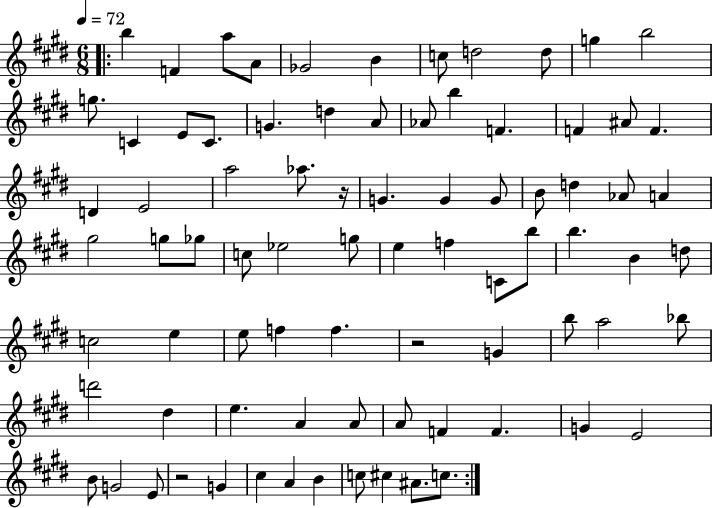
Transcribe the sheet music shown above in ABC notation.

X:1
T:
M:6/8
L:1/8
Q:1/4=72
K:E
|: b2 =F2 a A | _G4 B2 | =c =d4 =d | =g2 b4 |
=g3/2 =C2 E =C3/2 | =G3 =d2 A | _A b2 =F3 | =F2 ^A =F3 |
=D2 E4 | a4 _a3/2 z/2 | =G3 =G2 =G | B =d2 _A =A2 |
g4 =g _g | =c _e4 =g | e2 =f2 =C b | b3 B2 =d |
=c4 e2 | e =f2 =f3 | z4 =G2 | b a4 _b |
=d'4 ^d2 | e3 A2 A | A =F2 =F3 | =G2 E4 |
B =G4 E | z4 =G2 | c2 A2 B2 | =c ^c2 ^A3/2 =c3/2 :|